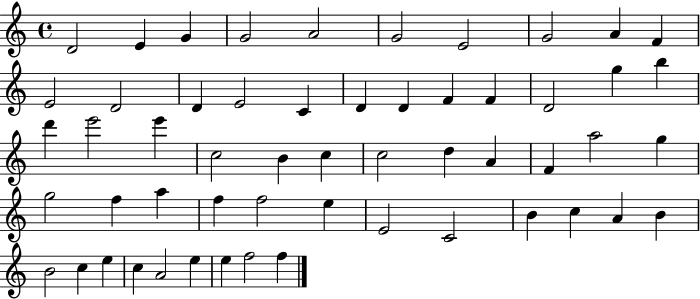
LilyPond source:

{
  \clef treble
  \time 4/4
  \defaultTimeSignature
  \key c \major
  d'2 e'4 g'4 | g'2 a'2 | g'2 e'2 | g'2 a'4 f'4 | \break e'2 d'2 | d'4 e'2 c'4 | d'4 d'4 f'4 f'4 | d'2 g''4 b''4 | \break d'''4 e'''2 e'''4 | c''2 b'4 c''4 | c''2 d''4 a'4 | f'4 a''2 g''4 | \break g''2 f''4 a''4 | f''4 f''2 e''4 | e'2 c'2 | b'4 c''4 a'4 b'4 | \break b'2 c''4 e''4 | c''4 a'2 e''4 | e''4 f''2 f''4 | \bar "|."
}